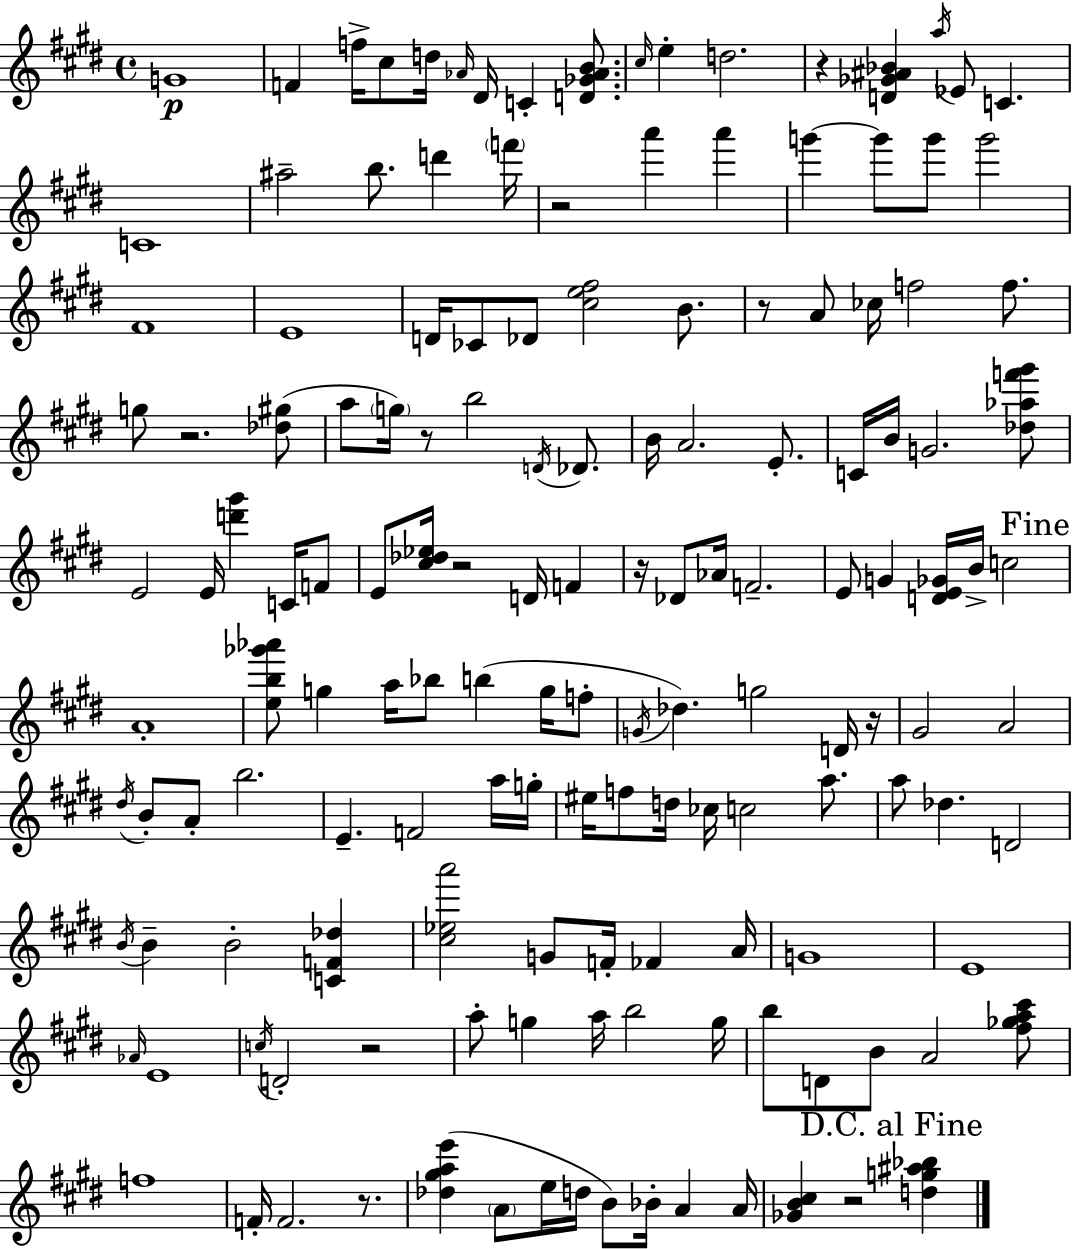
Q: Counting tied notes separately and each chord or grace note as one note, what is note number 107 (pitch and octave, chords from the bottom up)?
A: F4